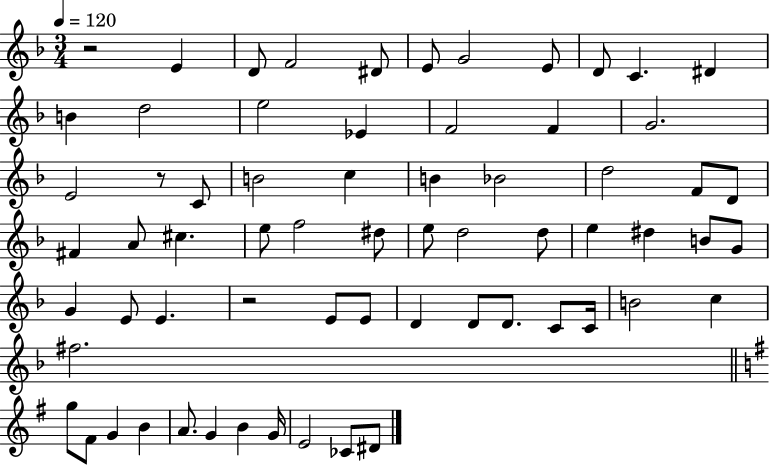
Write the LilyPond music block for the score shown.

{
  \clef treble
  \numericTimeSignature
  \time 3/4
  \key f \major
  \tempo 4 = 120
  r2 e'4 | d'8 f'2 dis'8 | e'8 g'2 e'8 | d'8 c'4. dis'4 | \break b'4 d''2 | e''2 ees'4 | f'2 f'4 | g'2. | \break e'2 r8 c'8 | b'2 c''4 | b'4 bes'2 | d''2 f'8 d'8 | \break fis'4 a'8 cis''4. | e''8 f''2 dis''8 | e''8 d''2 d''8 | e''4 dis''4 b'8 g'8 | \break g'4 e'8 e'4. | r2 e'8 e'8 | d'4 d'8 d'8. c'8 c'16 | b'2 c''4 | \break fis''2. | \bar "||" \break \key g \major g''8 fis'8 g'4 b'4 | a'8. g'4 b'4 g'16 | e'2 ces'8 dis'8 | \bar "|."
}